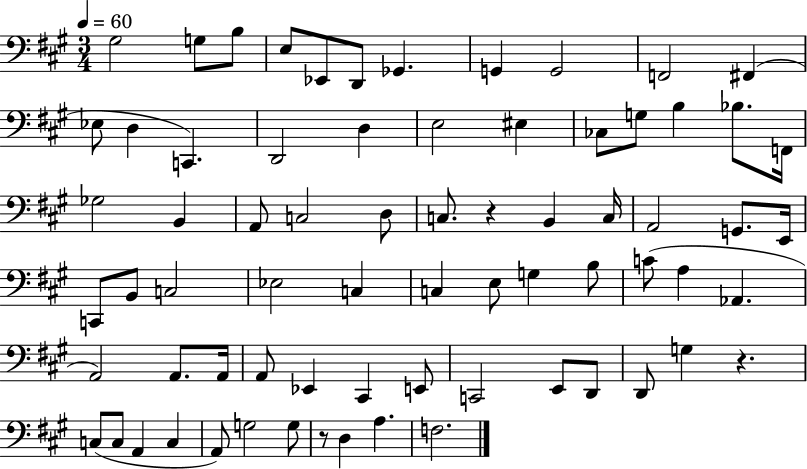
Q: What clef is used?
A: bass